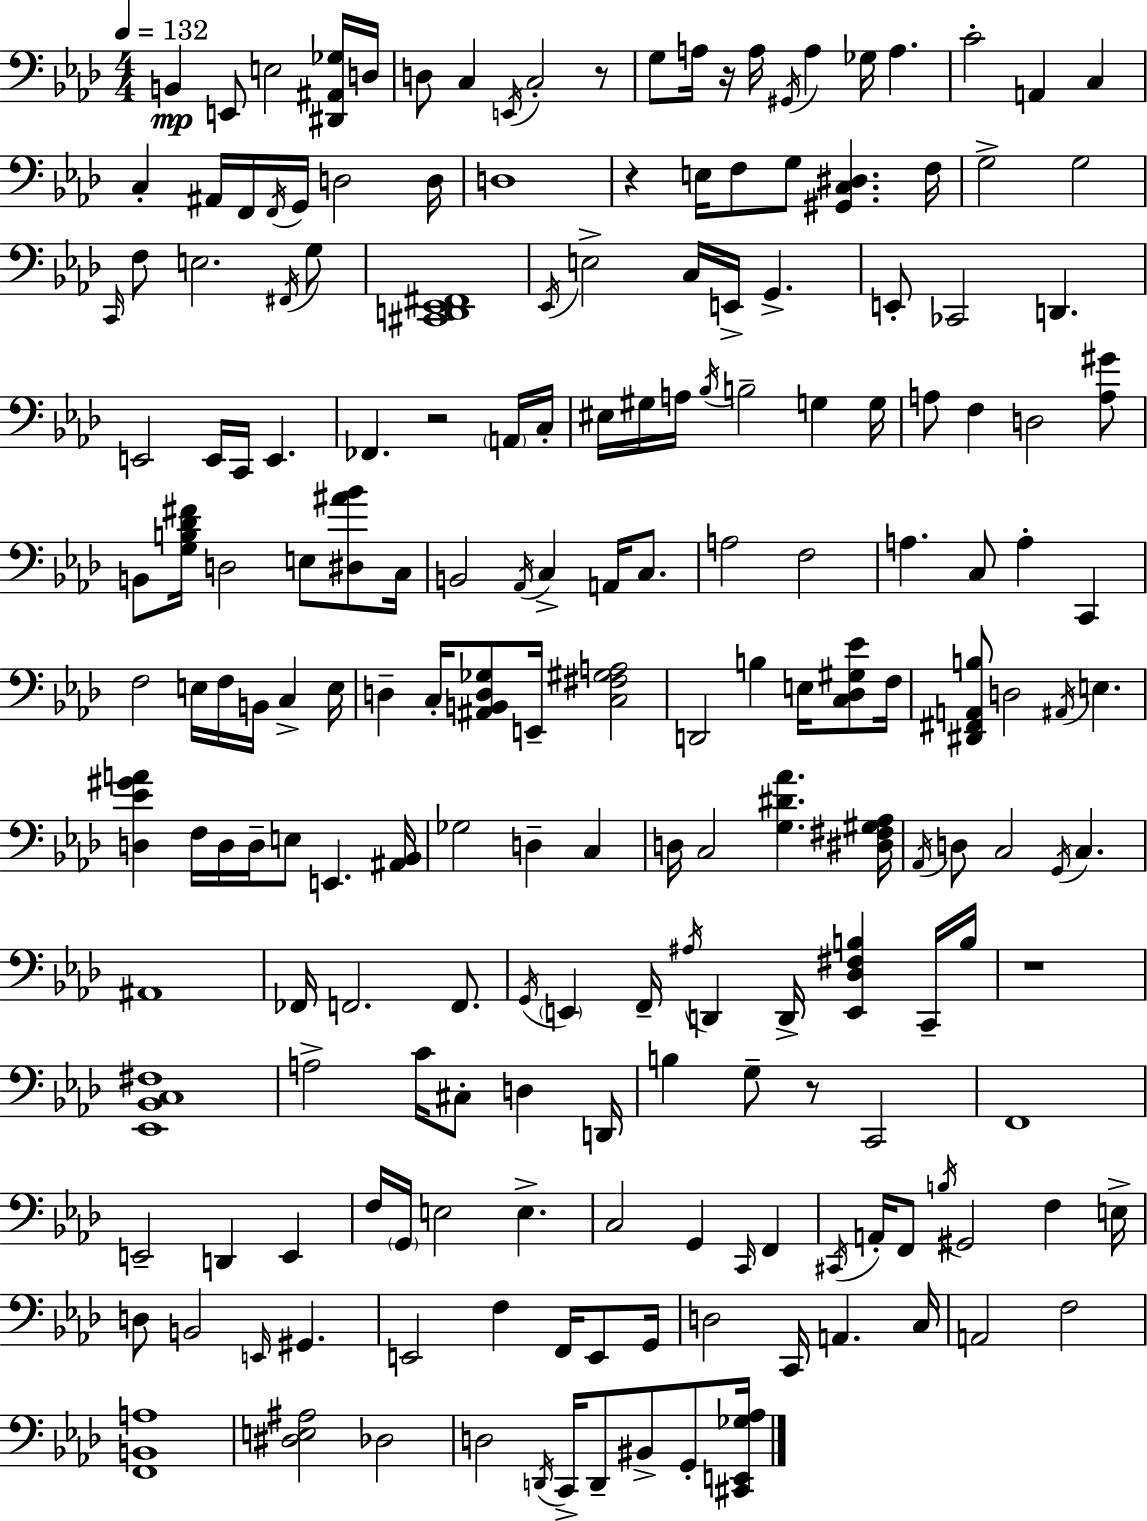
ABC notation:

X:1
T:
M:4/4
L:1/8
Q:1/4=132
K:Fm clef=bass
!mp!=B,,2 =E,, =E,4 [^D,,^A,,_G,]/2 =D,/2 | =D, C,2 {/=E,,/2} .C,4 z | G, =A,/2 z/2 =A,/2 {/^G,,/2} =A,2 _G,/2 =A,3 | .C4 =A,,2 C,2 |
.C,2 ^A,,/2 F,,/2 {/F,,/2} G,,/2 =D,4 =D,/2 | =D,8 | z2 =E,/2 F, G, [^G,,C,^D,]3 F,/2 | !accent!G,4 G,4 |
{C,,/2} F, =E,6 {/^F,,/2} G, | [^C,,=D,,E,,^F,,]8 | {/E,,/2} !accent!=E,4 C,/2 !accent!=E,,/2 !accent!G,,3 | .=E,, _C,,4 =D,,3 |
=E,,4 =E,,/2 C,,/2 =E,,3 | _F,,3 z4 =A,,/2 .C,/2 | ^E,/2 ^G,/2 =A,/2 {/B,/2} !tenuto!=B,4 =G,2 =G,/2 | =A, F,2 =D,4 [=A,^G] |
=B,, [G,=B,D^F]/2 =D,4 =E, [^D,^A_B] C,/2 | =B,,4 {/A,,/2} !accent!C,2 =A,,/2 C,3/2 | =A,4 F,4 | =A,3 C, .=A,2 C,,2 |
F,4 =E,/2 F,/2 =B,,/2 !accent!C,2 =E,/2 | !tenuto!=D,2 .C,/2 [^A,,=B,,=D,_G,] !tenuto!=E,,/2 [C,^F,^G,=A,]4 | =D,,4 =B,2 =E,/2 [C,_D,^G,_E] F,/2 | [^D,,^F,,=A,,=B,] =D,4 {/^A,,/2} =E,3 |
[=D,E^G=A]2 F,/2 =D,/2 !tenuto!=D,/2 =E, =E,,3 [^A,,B,,]/2 | _G,4 !tenuto!=D,2 C,2 | =D,/2 C,4 [G,^DA]3 [^D,^F,^G,A,]/2 | {/A,,/2} =D, C,4 {/G,,/2} C,3 |
^A,,8 | _F,,/2 =F,,6 =F,,3/2 | {/G,,/2} =E,,2 !tenuto!F,,/2 {/^A,/2} =D,,2 !accent!=D,,/2 [=E,,_D,^F,=B,]2 !tenuto!C,,/2 =B,/2 | z8 |
[E,,B,,C,^F,]8 | !accent!=A,4 C/2 .^C, =D,2 =D,,/2 | =B,2 !tenuto!G, z C,,4 | F,,8 |
!tenuto!=E,,4 =D,,2 =E,,2 | F,/2 G,,/2 =E,4 !accent!=E,3 | C,4 G,,2 {C,,/2} F,,2 | {/^C,,/2} .=A,,/2 F,, {/=B,/2} ^G,,4 F,2 !accent!=E,/2 |
=D, =B,,4 {=E,,/2} ^G,,3 | =E,,4 F,2 F,,/2 =E,, G,,/2 | =D,4 C,,/2 =A,,3 C,/2 | =A,,4 F,4 |
[F,,=B,,=A,]8 | [^D,=E,^A,]4 _D,4 | =D,4 {/=D,,/2} !accent!C,,/2 !tenuto!=D,, !accent!^B,, .G,, [^C,,=E,,_G,A,]/2 |]